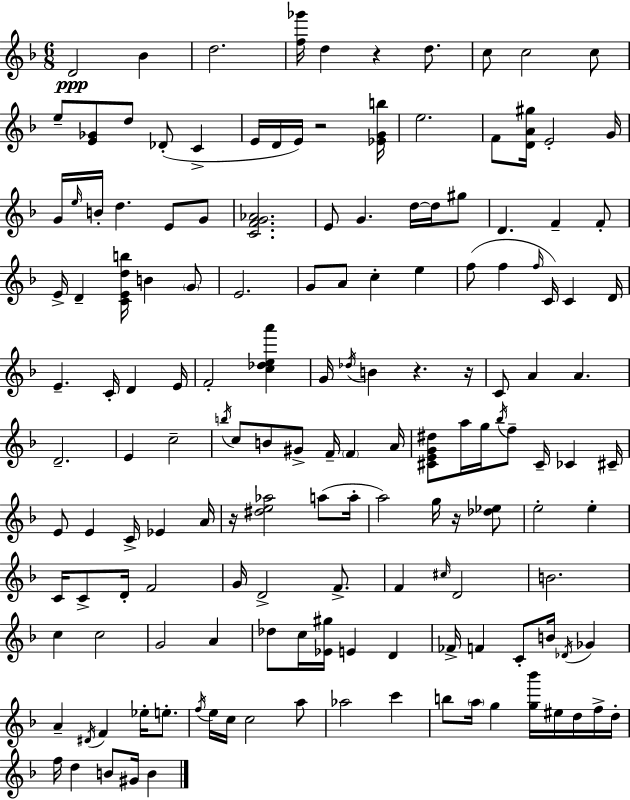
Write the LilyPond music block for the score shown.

{
  \clef treble
  \numericTimeSignature
  \time 6/8
  \key d \minor
  d'2\ppp bes'4 | d''2. | <f'' ges'''>16 d''4 r4 d''8. | c''8 c''2 c''8 | \break e''8-- <e' ges'>8 d''8 des'8-.( c'4-> | e'16 d'16 e'16) r2 <ees' g' b''>16 | e''2. | f'8 <d' a' gis''>16 e'2-. g'16 | \break g'16 \grace { e''16 } b'16-. d''4. e'8 g'8 | <c' f' g' aes'>2. | e'8 g'4. d''16~ d''16 gis''8 | d'4. f'4-- f'8-. | \break e'16-> d'4-- <c' e' d'' b''>16 b'4 \parenthesize g'8 | e'2. | g'8 a'8 c''4-. e''4 | f''8( f''4 \grace { f''16 }) c'16 c'4 d'16 | \break e'4.-- c'16-. d'4 e'16 | f'2-. <c'' des'' e'' a'''>4 | g'16 \acciaccatura { des''16 } b'4 r4. r16 | c'8 a'4 a'4. | \break d'2.-- | e'4 c''2-- | \acciaccatura { b''16 } c''8 b'8 gis'8-> f'16-- \parenthesize f'4 a'16 | <cis' e' g' dis''>8 a''16 g''16 \acciaccatura { bes''16 } f''8-- cis'16-- ces'4 cis'16-- | \break e'8 e'4 c'16-> ees'4 a'16 | r16 <dis'' e'' aes''>2 a''8( a''16-. | a''2) g''16 r16 <des'' ees''>8 | e''2-. e''4-. | \break c'16 c'8-> d'16-. f'2 | g'16 d'2-> f'8.-> | f'4 \grace { cis''16 } d'2 | b'2. | \break c''4 c''2 | g'2 a'4 | des''8 c''16 <ees' gis''>16 e'4 d'4 | fes'16-> f'4 c'8-. b'16 \acciaccatura { des'16 } ges'4 | \break a'4-- \acciaccatura { dis'16 } f'4 ees''16-. e''8.-. | \acciaccatura { f''16 } e''16 c''16 c''2 a''8 | aes''2 c'''4 | b''8 \parenthesize a''16 g''4 <g'' bes'''>16 eis''16 d''16 f''16-> d''16-. | \break f''16 d''4 b'8 gis'16 b'4 | \bar "|."
}